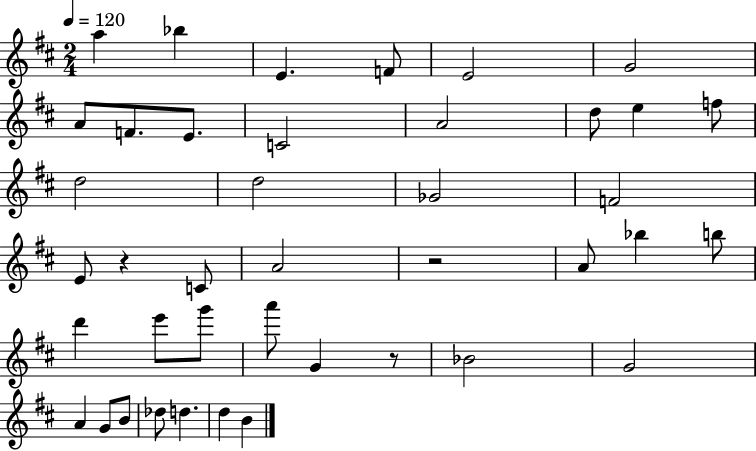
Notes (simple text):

A5/q Bb5/q E4/q. F4/e E4/h G4/h A4/e F4/e. E4/e. C4/h A4/h D5/e E5/q F5/e D5/h D5/h Gb4/h F4/h E4/e R/q C4/e A4/h R/h A4/e Bb5/q B5/e D6/q E6/e G6/e A6/e G4/q R/e Bb4/h G4/h A4/q G4/e B4/e Db5/e D5/q. D5/q B4/q